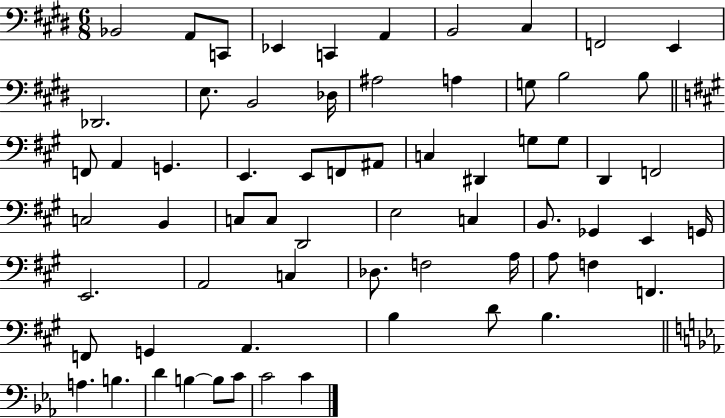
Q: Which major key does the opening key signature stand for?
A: E major